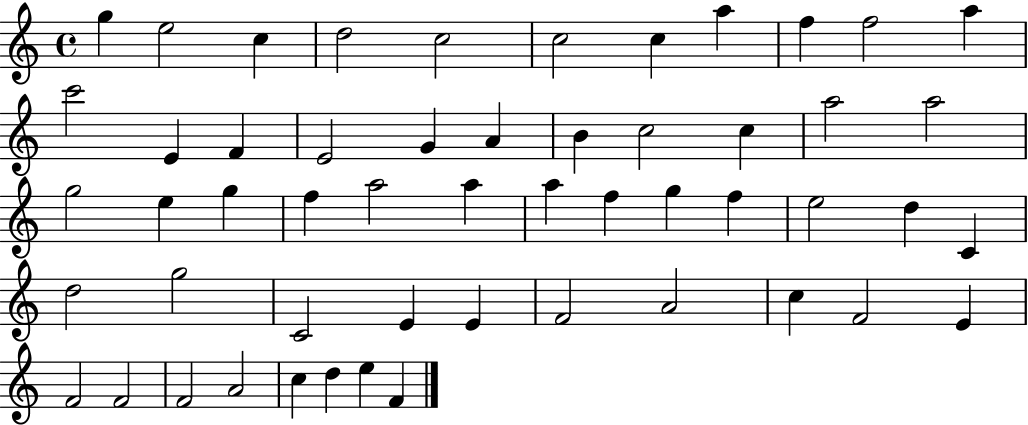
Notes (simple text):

G5/q E5/h C5/q D5/h C5/h C5/h C5/q A5/q F5/q F5/h A5/q C6/h E4/q F4/q E4/h G4/q A4/q B4/q C5/h C5/q A5/h A5/h G5/h E5/q G5/q F5/q A5/h A5/q A5/q F5/q G5/q F5/q E5/h D5/q C4/q D5/h G5/h C4/h E4/q E4/q F4/h A4/h C5/q F4/h E4/q F4/h F4/h F4/h A4/h C5/q D5/q E5/q F4/q